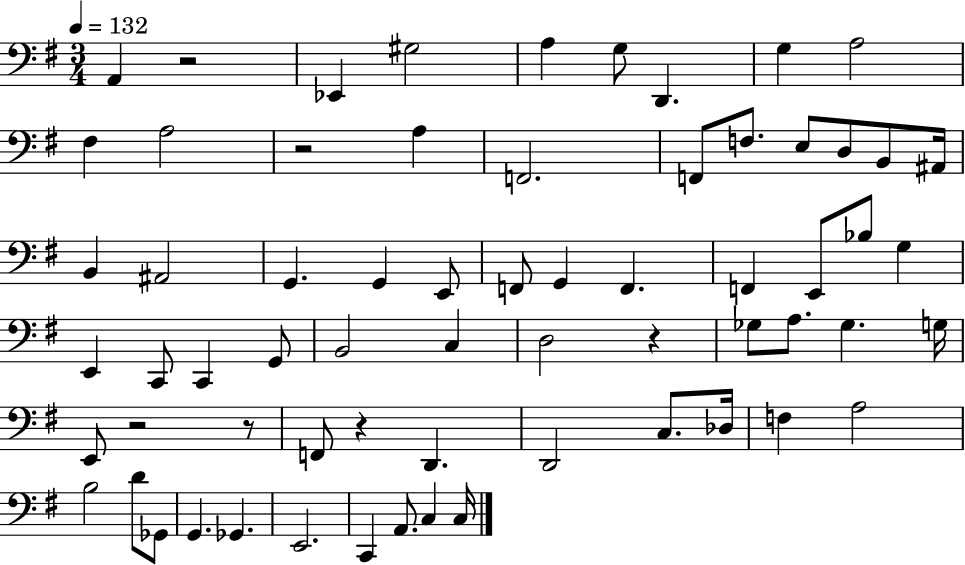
X:1
T:
M:3/4
L:1/8
Q:1/4=132
K:G clef=bass
A,,2 z4 | _E,,2 ^G,4 | A,2 G, D,,3 | G,2 A,4 |
F,2 A,4 | z4 A,2 | =F,,6 | =F,, =F,3/2 E, D, B,, ^A,,/2 |
B,,2 ^A,,4 | G,,3 G,,2 E,, | =F,, G,,2 =F,,3 | =F,,2 E,, _B, G,2 |
E,,2 C,, C,,2 G,, | B,,4 C,2 | D,4 z2 | _G, A,3/2 _G,3 =G,/2 |
E,, z4 z | =F,, z2 D,,3 | D,,4 C,3/2 _D,/2 | =F,2 A,4 |
B,4 D _G,, | G,,3 _G,,3 | E,,6 | C,,2 A,,3/2 C,2 C,/2 |]